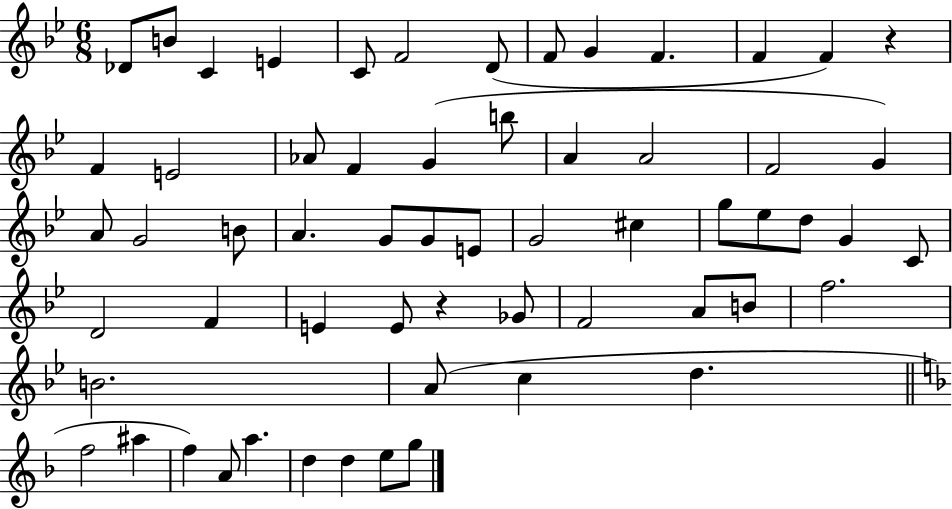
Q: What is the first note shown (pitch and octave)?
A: Db4